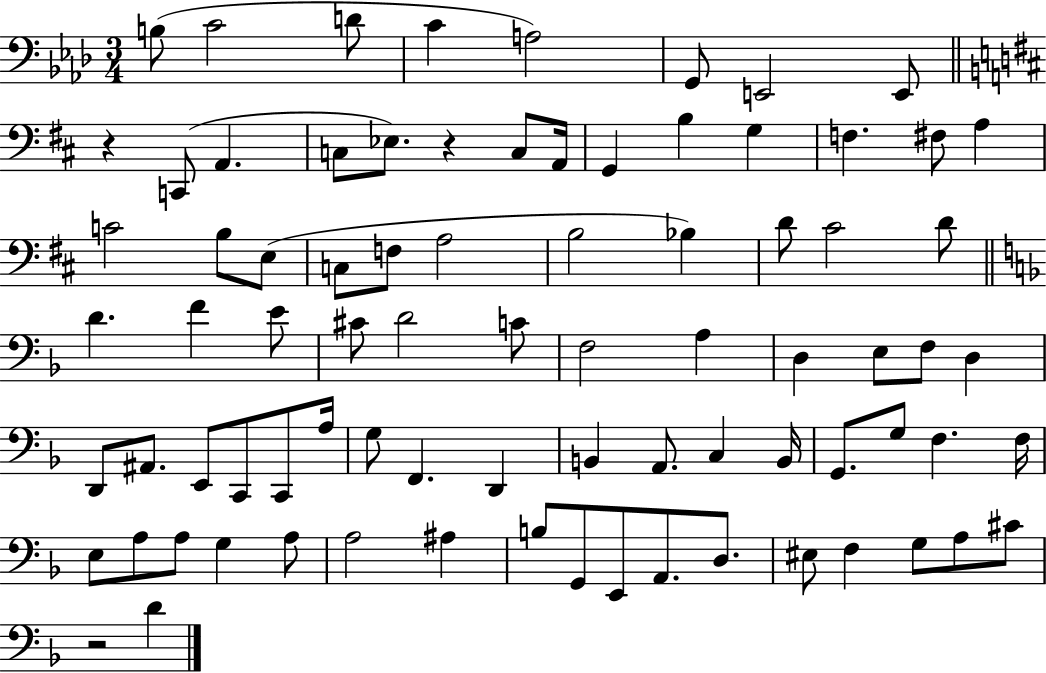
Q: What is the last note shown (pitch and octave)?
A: D4